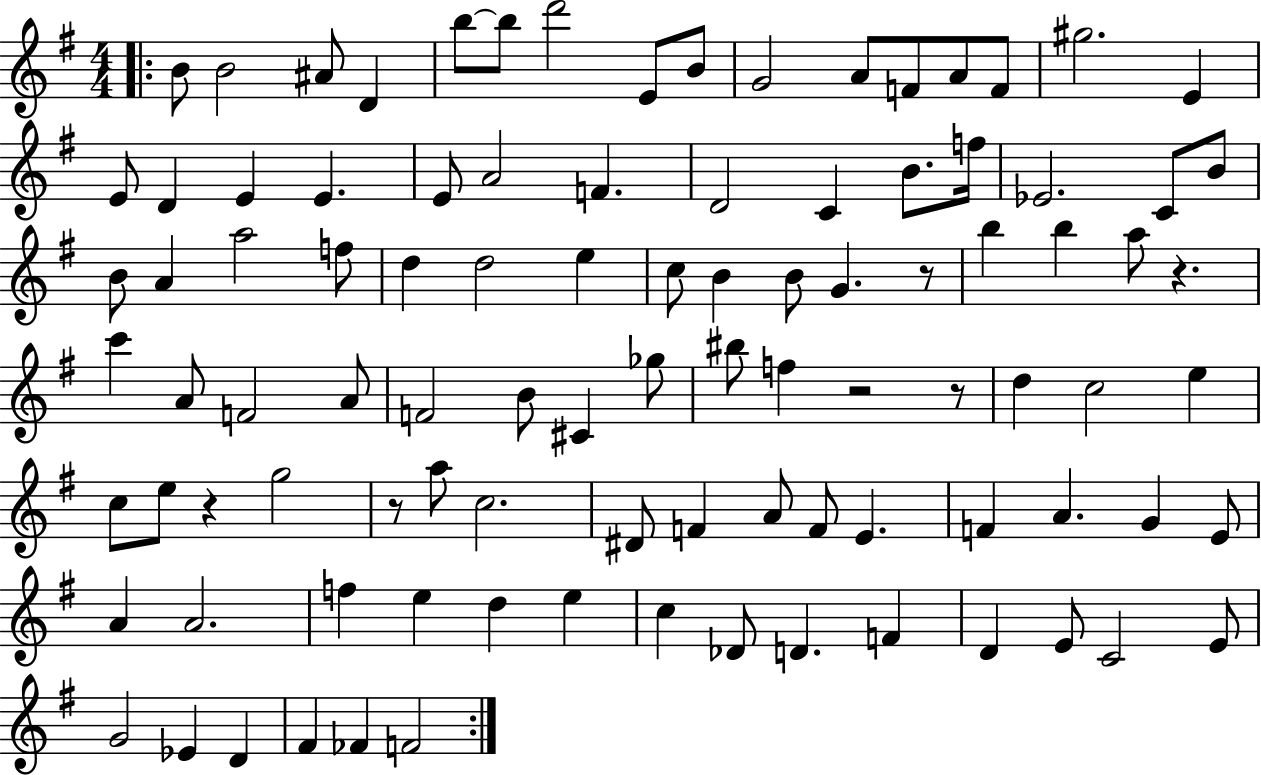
{
  \clef treble
  \numericTimeSignature
  \time 4/4
  \key g \major
  \repeat volta 2 { \bar ".|:" b'8 b'2 ais'8 d'4 | b''8~ b''8 d'''2 e'8 b'8 | g'2 a'8 f'8 a'8 f'8 | gis''2. e'4 | \break e'8 d'4 e'4 e'4. | e'8 a'2 f'4. | d'2 c'4 b'8. f''16 | ees'2. c'8 b'8 | \break b'8 a'4 a''2 f''8 | d''4 d''2 e''4 | c''8 b'4 b'8 g'4. r8 | b''4 b''4 a''8 r4. | \break c'''4 a'8 f'2 a'8 | f'2 b'8 cis'4 ges''8 | bis''8 f''4 r2 r8 | d''4 c''2 e''4 | \break c''8 e''8 r4 g''2 | r8 a''8 c''2. | dis'8 f'4 a'8 f'8 e'4. | f'4 a'4. g'4 e'8 | \break a'4 a'2. | f''4 e''4 d''4 e''4 | c''4 des'8 d'4. f'4 | d'4 e'8 c'2 e'8 | \break g'2 ees'4 d'4 | fis'4 fes'4 f'2 | }
}